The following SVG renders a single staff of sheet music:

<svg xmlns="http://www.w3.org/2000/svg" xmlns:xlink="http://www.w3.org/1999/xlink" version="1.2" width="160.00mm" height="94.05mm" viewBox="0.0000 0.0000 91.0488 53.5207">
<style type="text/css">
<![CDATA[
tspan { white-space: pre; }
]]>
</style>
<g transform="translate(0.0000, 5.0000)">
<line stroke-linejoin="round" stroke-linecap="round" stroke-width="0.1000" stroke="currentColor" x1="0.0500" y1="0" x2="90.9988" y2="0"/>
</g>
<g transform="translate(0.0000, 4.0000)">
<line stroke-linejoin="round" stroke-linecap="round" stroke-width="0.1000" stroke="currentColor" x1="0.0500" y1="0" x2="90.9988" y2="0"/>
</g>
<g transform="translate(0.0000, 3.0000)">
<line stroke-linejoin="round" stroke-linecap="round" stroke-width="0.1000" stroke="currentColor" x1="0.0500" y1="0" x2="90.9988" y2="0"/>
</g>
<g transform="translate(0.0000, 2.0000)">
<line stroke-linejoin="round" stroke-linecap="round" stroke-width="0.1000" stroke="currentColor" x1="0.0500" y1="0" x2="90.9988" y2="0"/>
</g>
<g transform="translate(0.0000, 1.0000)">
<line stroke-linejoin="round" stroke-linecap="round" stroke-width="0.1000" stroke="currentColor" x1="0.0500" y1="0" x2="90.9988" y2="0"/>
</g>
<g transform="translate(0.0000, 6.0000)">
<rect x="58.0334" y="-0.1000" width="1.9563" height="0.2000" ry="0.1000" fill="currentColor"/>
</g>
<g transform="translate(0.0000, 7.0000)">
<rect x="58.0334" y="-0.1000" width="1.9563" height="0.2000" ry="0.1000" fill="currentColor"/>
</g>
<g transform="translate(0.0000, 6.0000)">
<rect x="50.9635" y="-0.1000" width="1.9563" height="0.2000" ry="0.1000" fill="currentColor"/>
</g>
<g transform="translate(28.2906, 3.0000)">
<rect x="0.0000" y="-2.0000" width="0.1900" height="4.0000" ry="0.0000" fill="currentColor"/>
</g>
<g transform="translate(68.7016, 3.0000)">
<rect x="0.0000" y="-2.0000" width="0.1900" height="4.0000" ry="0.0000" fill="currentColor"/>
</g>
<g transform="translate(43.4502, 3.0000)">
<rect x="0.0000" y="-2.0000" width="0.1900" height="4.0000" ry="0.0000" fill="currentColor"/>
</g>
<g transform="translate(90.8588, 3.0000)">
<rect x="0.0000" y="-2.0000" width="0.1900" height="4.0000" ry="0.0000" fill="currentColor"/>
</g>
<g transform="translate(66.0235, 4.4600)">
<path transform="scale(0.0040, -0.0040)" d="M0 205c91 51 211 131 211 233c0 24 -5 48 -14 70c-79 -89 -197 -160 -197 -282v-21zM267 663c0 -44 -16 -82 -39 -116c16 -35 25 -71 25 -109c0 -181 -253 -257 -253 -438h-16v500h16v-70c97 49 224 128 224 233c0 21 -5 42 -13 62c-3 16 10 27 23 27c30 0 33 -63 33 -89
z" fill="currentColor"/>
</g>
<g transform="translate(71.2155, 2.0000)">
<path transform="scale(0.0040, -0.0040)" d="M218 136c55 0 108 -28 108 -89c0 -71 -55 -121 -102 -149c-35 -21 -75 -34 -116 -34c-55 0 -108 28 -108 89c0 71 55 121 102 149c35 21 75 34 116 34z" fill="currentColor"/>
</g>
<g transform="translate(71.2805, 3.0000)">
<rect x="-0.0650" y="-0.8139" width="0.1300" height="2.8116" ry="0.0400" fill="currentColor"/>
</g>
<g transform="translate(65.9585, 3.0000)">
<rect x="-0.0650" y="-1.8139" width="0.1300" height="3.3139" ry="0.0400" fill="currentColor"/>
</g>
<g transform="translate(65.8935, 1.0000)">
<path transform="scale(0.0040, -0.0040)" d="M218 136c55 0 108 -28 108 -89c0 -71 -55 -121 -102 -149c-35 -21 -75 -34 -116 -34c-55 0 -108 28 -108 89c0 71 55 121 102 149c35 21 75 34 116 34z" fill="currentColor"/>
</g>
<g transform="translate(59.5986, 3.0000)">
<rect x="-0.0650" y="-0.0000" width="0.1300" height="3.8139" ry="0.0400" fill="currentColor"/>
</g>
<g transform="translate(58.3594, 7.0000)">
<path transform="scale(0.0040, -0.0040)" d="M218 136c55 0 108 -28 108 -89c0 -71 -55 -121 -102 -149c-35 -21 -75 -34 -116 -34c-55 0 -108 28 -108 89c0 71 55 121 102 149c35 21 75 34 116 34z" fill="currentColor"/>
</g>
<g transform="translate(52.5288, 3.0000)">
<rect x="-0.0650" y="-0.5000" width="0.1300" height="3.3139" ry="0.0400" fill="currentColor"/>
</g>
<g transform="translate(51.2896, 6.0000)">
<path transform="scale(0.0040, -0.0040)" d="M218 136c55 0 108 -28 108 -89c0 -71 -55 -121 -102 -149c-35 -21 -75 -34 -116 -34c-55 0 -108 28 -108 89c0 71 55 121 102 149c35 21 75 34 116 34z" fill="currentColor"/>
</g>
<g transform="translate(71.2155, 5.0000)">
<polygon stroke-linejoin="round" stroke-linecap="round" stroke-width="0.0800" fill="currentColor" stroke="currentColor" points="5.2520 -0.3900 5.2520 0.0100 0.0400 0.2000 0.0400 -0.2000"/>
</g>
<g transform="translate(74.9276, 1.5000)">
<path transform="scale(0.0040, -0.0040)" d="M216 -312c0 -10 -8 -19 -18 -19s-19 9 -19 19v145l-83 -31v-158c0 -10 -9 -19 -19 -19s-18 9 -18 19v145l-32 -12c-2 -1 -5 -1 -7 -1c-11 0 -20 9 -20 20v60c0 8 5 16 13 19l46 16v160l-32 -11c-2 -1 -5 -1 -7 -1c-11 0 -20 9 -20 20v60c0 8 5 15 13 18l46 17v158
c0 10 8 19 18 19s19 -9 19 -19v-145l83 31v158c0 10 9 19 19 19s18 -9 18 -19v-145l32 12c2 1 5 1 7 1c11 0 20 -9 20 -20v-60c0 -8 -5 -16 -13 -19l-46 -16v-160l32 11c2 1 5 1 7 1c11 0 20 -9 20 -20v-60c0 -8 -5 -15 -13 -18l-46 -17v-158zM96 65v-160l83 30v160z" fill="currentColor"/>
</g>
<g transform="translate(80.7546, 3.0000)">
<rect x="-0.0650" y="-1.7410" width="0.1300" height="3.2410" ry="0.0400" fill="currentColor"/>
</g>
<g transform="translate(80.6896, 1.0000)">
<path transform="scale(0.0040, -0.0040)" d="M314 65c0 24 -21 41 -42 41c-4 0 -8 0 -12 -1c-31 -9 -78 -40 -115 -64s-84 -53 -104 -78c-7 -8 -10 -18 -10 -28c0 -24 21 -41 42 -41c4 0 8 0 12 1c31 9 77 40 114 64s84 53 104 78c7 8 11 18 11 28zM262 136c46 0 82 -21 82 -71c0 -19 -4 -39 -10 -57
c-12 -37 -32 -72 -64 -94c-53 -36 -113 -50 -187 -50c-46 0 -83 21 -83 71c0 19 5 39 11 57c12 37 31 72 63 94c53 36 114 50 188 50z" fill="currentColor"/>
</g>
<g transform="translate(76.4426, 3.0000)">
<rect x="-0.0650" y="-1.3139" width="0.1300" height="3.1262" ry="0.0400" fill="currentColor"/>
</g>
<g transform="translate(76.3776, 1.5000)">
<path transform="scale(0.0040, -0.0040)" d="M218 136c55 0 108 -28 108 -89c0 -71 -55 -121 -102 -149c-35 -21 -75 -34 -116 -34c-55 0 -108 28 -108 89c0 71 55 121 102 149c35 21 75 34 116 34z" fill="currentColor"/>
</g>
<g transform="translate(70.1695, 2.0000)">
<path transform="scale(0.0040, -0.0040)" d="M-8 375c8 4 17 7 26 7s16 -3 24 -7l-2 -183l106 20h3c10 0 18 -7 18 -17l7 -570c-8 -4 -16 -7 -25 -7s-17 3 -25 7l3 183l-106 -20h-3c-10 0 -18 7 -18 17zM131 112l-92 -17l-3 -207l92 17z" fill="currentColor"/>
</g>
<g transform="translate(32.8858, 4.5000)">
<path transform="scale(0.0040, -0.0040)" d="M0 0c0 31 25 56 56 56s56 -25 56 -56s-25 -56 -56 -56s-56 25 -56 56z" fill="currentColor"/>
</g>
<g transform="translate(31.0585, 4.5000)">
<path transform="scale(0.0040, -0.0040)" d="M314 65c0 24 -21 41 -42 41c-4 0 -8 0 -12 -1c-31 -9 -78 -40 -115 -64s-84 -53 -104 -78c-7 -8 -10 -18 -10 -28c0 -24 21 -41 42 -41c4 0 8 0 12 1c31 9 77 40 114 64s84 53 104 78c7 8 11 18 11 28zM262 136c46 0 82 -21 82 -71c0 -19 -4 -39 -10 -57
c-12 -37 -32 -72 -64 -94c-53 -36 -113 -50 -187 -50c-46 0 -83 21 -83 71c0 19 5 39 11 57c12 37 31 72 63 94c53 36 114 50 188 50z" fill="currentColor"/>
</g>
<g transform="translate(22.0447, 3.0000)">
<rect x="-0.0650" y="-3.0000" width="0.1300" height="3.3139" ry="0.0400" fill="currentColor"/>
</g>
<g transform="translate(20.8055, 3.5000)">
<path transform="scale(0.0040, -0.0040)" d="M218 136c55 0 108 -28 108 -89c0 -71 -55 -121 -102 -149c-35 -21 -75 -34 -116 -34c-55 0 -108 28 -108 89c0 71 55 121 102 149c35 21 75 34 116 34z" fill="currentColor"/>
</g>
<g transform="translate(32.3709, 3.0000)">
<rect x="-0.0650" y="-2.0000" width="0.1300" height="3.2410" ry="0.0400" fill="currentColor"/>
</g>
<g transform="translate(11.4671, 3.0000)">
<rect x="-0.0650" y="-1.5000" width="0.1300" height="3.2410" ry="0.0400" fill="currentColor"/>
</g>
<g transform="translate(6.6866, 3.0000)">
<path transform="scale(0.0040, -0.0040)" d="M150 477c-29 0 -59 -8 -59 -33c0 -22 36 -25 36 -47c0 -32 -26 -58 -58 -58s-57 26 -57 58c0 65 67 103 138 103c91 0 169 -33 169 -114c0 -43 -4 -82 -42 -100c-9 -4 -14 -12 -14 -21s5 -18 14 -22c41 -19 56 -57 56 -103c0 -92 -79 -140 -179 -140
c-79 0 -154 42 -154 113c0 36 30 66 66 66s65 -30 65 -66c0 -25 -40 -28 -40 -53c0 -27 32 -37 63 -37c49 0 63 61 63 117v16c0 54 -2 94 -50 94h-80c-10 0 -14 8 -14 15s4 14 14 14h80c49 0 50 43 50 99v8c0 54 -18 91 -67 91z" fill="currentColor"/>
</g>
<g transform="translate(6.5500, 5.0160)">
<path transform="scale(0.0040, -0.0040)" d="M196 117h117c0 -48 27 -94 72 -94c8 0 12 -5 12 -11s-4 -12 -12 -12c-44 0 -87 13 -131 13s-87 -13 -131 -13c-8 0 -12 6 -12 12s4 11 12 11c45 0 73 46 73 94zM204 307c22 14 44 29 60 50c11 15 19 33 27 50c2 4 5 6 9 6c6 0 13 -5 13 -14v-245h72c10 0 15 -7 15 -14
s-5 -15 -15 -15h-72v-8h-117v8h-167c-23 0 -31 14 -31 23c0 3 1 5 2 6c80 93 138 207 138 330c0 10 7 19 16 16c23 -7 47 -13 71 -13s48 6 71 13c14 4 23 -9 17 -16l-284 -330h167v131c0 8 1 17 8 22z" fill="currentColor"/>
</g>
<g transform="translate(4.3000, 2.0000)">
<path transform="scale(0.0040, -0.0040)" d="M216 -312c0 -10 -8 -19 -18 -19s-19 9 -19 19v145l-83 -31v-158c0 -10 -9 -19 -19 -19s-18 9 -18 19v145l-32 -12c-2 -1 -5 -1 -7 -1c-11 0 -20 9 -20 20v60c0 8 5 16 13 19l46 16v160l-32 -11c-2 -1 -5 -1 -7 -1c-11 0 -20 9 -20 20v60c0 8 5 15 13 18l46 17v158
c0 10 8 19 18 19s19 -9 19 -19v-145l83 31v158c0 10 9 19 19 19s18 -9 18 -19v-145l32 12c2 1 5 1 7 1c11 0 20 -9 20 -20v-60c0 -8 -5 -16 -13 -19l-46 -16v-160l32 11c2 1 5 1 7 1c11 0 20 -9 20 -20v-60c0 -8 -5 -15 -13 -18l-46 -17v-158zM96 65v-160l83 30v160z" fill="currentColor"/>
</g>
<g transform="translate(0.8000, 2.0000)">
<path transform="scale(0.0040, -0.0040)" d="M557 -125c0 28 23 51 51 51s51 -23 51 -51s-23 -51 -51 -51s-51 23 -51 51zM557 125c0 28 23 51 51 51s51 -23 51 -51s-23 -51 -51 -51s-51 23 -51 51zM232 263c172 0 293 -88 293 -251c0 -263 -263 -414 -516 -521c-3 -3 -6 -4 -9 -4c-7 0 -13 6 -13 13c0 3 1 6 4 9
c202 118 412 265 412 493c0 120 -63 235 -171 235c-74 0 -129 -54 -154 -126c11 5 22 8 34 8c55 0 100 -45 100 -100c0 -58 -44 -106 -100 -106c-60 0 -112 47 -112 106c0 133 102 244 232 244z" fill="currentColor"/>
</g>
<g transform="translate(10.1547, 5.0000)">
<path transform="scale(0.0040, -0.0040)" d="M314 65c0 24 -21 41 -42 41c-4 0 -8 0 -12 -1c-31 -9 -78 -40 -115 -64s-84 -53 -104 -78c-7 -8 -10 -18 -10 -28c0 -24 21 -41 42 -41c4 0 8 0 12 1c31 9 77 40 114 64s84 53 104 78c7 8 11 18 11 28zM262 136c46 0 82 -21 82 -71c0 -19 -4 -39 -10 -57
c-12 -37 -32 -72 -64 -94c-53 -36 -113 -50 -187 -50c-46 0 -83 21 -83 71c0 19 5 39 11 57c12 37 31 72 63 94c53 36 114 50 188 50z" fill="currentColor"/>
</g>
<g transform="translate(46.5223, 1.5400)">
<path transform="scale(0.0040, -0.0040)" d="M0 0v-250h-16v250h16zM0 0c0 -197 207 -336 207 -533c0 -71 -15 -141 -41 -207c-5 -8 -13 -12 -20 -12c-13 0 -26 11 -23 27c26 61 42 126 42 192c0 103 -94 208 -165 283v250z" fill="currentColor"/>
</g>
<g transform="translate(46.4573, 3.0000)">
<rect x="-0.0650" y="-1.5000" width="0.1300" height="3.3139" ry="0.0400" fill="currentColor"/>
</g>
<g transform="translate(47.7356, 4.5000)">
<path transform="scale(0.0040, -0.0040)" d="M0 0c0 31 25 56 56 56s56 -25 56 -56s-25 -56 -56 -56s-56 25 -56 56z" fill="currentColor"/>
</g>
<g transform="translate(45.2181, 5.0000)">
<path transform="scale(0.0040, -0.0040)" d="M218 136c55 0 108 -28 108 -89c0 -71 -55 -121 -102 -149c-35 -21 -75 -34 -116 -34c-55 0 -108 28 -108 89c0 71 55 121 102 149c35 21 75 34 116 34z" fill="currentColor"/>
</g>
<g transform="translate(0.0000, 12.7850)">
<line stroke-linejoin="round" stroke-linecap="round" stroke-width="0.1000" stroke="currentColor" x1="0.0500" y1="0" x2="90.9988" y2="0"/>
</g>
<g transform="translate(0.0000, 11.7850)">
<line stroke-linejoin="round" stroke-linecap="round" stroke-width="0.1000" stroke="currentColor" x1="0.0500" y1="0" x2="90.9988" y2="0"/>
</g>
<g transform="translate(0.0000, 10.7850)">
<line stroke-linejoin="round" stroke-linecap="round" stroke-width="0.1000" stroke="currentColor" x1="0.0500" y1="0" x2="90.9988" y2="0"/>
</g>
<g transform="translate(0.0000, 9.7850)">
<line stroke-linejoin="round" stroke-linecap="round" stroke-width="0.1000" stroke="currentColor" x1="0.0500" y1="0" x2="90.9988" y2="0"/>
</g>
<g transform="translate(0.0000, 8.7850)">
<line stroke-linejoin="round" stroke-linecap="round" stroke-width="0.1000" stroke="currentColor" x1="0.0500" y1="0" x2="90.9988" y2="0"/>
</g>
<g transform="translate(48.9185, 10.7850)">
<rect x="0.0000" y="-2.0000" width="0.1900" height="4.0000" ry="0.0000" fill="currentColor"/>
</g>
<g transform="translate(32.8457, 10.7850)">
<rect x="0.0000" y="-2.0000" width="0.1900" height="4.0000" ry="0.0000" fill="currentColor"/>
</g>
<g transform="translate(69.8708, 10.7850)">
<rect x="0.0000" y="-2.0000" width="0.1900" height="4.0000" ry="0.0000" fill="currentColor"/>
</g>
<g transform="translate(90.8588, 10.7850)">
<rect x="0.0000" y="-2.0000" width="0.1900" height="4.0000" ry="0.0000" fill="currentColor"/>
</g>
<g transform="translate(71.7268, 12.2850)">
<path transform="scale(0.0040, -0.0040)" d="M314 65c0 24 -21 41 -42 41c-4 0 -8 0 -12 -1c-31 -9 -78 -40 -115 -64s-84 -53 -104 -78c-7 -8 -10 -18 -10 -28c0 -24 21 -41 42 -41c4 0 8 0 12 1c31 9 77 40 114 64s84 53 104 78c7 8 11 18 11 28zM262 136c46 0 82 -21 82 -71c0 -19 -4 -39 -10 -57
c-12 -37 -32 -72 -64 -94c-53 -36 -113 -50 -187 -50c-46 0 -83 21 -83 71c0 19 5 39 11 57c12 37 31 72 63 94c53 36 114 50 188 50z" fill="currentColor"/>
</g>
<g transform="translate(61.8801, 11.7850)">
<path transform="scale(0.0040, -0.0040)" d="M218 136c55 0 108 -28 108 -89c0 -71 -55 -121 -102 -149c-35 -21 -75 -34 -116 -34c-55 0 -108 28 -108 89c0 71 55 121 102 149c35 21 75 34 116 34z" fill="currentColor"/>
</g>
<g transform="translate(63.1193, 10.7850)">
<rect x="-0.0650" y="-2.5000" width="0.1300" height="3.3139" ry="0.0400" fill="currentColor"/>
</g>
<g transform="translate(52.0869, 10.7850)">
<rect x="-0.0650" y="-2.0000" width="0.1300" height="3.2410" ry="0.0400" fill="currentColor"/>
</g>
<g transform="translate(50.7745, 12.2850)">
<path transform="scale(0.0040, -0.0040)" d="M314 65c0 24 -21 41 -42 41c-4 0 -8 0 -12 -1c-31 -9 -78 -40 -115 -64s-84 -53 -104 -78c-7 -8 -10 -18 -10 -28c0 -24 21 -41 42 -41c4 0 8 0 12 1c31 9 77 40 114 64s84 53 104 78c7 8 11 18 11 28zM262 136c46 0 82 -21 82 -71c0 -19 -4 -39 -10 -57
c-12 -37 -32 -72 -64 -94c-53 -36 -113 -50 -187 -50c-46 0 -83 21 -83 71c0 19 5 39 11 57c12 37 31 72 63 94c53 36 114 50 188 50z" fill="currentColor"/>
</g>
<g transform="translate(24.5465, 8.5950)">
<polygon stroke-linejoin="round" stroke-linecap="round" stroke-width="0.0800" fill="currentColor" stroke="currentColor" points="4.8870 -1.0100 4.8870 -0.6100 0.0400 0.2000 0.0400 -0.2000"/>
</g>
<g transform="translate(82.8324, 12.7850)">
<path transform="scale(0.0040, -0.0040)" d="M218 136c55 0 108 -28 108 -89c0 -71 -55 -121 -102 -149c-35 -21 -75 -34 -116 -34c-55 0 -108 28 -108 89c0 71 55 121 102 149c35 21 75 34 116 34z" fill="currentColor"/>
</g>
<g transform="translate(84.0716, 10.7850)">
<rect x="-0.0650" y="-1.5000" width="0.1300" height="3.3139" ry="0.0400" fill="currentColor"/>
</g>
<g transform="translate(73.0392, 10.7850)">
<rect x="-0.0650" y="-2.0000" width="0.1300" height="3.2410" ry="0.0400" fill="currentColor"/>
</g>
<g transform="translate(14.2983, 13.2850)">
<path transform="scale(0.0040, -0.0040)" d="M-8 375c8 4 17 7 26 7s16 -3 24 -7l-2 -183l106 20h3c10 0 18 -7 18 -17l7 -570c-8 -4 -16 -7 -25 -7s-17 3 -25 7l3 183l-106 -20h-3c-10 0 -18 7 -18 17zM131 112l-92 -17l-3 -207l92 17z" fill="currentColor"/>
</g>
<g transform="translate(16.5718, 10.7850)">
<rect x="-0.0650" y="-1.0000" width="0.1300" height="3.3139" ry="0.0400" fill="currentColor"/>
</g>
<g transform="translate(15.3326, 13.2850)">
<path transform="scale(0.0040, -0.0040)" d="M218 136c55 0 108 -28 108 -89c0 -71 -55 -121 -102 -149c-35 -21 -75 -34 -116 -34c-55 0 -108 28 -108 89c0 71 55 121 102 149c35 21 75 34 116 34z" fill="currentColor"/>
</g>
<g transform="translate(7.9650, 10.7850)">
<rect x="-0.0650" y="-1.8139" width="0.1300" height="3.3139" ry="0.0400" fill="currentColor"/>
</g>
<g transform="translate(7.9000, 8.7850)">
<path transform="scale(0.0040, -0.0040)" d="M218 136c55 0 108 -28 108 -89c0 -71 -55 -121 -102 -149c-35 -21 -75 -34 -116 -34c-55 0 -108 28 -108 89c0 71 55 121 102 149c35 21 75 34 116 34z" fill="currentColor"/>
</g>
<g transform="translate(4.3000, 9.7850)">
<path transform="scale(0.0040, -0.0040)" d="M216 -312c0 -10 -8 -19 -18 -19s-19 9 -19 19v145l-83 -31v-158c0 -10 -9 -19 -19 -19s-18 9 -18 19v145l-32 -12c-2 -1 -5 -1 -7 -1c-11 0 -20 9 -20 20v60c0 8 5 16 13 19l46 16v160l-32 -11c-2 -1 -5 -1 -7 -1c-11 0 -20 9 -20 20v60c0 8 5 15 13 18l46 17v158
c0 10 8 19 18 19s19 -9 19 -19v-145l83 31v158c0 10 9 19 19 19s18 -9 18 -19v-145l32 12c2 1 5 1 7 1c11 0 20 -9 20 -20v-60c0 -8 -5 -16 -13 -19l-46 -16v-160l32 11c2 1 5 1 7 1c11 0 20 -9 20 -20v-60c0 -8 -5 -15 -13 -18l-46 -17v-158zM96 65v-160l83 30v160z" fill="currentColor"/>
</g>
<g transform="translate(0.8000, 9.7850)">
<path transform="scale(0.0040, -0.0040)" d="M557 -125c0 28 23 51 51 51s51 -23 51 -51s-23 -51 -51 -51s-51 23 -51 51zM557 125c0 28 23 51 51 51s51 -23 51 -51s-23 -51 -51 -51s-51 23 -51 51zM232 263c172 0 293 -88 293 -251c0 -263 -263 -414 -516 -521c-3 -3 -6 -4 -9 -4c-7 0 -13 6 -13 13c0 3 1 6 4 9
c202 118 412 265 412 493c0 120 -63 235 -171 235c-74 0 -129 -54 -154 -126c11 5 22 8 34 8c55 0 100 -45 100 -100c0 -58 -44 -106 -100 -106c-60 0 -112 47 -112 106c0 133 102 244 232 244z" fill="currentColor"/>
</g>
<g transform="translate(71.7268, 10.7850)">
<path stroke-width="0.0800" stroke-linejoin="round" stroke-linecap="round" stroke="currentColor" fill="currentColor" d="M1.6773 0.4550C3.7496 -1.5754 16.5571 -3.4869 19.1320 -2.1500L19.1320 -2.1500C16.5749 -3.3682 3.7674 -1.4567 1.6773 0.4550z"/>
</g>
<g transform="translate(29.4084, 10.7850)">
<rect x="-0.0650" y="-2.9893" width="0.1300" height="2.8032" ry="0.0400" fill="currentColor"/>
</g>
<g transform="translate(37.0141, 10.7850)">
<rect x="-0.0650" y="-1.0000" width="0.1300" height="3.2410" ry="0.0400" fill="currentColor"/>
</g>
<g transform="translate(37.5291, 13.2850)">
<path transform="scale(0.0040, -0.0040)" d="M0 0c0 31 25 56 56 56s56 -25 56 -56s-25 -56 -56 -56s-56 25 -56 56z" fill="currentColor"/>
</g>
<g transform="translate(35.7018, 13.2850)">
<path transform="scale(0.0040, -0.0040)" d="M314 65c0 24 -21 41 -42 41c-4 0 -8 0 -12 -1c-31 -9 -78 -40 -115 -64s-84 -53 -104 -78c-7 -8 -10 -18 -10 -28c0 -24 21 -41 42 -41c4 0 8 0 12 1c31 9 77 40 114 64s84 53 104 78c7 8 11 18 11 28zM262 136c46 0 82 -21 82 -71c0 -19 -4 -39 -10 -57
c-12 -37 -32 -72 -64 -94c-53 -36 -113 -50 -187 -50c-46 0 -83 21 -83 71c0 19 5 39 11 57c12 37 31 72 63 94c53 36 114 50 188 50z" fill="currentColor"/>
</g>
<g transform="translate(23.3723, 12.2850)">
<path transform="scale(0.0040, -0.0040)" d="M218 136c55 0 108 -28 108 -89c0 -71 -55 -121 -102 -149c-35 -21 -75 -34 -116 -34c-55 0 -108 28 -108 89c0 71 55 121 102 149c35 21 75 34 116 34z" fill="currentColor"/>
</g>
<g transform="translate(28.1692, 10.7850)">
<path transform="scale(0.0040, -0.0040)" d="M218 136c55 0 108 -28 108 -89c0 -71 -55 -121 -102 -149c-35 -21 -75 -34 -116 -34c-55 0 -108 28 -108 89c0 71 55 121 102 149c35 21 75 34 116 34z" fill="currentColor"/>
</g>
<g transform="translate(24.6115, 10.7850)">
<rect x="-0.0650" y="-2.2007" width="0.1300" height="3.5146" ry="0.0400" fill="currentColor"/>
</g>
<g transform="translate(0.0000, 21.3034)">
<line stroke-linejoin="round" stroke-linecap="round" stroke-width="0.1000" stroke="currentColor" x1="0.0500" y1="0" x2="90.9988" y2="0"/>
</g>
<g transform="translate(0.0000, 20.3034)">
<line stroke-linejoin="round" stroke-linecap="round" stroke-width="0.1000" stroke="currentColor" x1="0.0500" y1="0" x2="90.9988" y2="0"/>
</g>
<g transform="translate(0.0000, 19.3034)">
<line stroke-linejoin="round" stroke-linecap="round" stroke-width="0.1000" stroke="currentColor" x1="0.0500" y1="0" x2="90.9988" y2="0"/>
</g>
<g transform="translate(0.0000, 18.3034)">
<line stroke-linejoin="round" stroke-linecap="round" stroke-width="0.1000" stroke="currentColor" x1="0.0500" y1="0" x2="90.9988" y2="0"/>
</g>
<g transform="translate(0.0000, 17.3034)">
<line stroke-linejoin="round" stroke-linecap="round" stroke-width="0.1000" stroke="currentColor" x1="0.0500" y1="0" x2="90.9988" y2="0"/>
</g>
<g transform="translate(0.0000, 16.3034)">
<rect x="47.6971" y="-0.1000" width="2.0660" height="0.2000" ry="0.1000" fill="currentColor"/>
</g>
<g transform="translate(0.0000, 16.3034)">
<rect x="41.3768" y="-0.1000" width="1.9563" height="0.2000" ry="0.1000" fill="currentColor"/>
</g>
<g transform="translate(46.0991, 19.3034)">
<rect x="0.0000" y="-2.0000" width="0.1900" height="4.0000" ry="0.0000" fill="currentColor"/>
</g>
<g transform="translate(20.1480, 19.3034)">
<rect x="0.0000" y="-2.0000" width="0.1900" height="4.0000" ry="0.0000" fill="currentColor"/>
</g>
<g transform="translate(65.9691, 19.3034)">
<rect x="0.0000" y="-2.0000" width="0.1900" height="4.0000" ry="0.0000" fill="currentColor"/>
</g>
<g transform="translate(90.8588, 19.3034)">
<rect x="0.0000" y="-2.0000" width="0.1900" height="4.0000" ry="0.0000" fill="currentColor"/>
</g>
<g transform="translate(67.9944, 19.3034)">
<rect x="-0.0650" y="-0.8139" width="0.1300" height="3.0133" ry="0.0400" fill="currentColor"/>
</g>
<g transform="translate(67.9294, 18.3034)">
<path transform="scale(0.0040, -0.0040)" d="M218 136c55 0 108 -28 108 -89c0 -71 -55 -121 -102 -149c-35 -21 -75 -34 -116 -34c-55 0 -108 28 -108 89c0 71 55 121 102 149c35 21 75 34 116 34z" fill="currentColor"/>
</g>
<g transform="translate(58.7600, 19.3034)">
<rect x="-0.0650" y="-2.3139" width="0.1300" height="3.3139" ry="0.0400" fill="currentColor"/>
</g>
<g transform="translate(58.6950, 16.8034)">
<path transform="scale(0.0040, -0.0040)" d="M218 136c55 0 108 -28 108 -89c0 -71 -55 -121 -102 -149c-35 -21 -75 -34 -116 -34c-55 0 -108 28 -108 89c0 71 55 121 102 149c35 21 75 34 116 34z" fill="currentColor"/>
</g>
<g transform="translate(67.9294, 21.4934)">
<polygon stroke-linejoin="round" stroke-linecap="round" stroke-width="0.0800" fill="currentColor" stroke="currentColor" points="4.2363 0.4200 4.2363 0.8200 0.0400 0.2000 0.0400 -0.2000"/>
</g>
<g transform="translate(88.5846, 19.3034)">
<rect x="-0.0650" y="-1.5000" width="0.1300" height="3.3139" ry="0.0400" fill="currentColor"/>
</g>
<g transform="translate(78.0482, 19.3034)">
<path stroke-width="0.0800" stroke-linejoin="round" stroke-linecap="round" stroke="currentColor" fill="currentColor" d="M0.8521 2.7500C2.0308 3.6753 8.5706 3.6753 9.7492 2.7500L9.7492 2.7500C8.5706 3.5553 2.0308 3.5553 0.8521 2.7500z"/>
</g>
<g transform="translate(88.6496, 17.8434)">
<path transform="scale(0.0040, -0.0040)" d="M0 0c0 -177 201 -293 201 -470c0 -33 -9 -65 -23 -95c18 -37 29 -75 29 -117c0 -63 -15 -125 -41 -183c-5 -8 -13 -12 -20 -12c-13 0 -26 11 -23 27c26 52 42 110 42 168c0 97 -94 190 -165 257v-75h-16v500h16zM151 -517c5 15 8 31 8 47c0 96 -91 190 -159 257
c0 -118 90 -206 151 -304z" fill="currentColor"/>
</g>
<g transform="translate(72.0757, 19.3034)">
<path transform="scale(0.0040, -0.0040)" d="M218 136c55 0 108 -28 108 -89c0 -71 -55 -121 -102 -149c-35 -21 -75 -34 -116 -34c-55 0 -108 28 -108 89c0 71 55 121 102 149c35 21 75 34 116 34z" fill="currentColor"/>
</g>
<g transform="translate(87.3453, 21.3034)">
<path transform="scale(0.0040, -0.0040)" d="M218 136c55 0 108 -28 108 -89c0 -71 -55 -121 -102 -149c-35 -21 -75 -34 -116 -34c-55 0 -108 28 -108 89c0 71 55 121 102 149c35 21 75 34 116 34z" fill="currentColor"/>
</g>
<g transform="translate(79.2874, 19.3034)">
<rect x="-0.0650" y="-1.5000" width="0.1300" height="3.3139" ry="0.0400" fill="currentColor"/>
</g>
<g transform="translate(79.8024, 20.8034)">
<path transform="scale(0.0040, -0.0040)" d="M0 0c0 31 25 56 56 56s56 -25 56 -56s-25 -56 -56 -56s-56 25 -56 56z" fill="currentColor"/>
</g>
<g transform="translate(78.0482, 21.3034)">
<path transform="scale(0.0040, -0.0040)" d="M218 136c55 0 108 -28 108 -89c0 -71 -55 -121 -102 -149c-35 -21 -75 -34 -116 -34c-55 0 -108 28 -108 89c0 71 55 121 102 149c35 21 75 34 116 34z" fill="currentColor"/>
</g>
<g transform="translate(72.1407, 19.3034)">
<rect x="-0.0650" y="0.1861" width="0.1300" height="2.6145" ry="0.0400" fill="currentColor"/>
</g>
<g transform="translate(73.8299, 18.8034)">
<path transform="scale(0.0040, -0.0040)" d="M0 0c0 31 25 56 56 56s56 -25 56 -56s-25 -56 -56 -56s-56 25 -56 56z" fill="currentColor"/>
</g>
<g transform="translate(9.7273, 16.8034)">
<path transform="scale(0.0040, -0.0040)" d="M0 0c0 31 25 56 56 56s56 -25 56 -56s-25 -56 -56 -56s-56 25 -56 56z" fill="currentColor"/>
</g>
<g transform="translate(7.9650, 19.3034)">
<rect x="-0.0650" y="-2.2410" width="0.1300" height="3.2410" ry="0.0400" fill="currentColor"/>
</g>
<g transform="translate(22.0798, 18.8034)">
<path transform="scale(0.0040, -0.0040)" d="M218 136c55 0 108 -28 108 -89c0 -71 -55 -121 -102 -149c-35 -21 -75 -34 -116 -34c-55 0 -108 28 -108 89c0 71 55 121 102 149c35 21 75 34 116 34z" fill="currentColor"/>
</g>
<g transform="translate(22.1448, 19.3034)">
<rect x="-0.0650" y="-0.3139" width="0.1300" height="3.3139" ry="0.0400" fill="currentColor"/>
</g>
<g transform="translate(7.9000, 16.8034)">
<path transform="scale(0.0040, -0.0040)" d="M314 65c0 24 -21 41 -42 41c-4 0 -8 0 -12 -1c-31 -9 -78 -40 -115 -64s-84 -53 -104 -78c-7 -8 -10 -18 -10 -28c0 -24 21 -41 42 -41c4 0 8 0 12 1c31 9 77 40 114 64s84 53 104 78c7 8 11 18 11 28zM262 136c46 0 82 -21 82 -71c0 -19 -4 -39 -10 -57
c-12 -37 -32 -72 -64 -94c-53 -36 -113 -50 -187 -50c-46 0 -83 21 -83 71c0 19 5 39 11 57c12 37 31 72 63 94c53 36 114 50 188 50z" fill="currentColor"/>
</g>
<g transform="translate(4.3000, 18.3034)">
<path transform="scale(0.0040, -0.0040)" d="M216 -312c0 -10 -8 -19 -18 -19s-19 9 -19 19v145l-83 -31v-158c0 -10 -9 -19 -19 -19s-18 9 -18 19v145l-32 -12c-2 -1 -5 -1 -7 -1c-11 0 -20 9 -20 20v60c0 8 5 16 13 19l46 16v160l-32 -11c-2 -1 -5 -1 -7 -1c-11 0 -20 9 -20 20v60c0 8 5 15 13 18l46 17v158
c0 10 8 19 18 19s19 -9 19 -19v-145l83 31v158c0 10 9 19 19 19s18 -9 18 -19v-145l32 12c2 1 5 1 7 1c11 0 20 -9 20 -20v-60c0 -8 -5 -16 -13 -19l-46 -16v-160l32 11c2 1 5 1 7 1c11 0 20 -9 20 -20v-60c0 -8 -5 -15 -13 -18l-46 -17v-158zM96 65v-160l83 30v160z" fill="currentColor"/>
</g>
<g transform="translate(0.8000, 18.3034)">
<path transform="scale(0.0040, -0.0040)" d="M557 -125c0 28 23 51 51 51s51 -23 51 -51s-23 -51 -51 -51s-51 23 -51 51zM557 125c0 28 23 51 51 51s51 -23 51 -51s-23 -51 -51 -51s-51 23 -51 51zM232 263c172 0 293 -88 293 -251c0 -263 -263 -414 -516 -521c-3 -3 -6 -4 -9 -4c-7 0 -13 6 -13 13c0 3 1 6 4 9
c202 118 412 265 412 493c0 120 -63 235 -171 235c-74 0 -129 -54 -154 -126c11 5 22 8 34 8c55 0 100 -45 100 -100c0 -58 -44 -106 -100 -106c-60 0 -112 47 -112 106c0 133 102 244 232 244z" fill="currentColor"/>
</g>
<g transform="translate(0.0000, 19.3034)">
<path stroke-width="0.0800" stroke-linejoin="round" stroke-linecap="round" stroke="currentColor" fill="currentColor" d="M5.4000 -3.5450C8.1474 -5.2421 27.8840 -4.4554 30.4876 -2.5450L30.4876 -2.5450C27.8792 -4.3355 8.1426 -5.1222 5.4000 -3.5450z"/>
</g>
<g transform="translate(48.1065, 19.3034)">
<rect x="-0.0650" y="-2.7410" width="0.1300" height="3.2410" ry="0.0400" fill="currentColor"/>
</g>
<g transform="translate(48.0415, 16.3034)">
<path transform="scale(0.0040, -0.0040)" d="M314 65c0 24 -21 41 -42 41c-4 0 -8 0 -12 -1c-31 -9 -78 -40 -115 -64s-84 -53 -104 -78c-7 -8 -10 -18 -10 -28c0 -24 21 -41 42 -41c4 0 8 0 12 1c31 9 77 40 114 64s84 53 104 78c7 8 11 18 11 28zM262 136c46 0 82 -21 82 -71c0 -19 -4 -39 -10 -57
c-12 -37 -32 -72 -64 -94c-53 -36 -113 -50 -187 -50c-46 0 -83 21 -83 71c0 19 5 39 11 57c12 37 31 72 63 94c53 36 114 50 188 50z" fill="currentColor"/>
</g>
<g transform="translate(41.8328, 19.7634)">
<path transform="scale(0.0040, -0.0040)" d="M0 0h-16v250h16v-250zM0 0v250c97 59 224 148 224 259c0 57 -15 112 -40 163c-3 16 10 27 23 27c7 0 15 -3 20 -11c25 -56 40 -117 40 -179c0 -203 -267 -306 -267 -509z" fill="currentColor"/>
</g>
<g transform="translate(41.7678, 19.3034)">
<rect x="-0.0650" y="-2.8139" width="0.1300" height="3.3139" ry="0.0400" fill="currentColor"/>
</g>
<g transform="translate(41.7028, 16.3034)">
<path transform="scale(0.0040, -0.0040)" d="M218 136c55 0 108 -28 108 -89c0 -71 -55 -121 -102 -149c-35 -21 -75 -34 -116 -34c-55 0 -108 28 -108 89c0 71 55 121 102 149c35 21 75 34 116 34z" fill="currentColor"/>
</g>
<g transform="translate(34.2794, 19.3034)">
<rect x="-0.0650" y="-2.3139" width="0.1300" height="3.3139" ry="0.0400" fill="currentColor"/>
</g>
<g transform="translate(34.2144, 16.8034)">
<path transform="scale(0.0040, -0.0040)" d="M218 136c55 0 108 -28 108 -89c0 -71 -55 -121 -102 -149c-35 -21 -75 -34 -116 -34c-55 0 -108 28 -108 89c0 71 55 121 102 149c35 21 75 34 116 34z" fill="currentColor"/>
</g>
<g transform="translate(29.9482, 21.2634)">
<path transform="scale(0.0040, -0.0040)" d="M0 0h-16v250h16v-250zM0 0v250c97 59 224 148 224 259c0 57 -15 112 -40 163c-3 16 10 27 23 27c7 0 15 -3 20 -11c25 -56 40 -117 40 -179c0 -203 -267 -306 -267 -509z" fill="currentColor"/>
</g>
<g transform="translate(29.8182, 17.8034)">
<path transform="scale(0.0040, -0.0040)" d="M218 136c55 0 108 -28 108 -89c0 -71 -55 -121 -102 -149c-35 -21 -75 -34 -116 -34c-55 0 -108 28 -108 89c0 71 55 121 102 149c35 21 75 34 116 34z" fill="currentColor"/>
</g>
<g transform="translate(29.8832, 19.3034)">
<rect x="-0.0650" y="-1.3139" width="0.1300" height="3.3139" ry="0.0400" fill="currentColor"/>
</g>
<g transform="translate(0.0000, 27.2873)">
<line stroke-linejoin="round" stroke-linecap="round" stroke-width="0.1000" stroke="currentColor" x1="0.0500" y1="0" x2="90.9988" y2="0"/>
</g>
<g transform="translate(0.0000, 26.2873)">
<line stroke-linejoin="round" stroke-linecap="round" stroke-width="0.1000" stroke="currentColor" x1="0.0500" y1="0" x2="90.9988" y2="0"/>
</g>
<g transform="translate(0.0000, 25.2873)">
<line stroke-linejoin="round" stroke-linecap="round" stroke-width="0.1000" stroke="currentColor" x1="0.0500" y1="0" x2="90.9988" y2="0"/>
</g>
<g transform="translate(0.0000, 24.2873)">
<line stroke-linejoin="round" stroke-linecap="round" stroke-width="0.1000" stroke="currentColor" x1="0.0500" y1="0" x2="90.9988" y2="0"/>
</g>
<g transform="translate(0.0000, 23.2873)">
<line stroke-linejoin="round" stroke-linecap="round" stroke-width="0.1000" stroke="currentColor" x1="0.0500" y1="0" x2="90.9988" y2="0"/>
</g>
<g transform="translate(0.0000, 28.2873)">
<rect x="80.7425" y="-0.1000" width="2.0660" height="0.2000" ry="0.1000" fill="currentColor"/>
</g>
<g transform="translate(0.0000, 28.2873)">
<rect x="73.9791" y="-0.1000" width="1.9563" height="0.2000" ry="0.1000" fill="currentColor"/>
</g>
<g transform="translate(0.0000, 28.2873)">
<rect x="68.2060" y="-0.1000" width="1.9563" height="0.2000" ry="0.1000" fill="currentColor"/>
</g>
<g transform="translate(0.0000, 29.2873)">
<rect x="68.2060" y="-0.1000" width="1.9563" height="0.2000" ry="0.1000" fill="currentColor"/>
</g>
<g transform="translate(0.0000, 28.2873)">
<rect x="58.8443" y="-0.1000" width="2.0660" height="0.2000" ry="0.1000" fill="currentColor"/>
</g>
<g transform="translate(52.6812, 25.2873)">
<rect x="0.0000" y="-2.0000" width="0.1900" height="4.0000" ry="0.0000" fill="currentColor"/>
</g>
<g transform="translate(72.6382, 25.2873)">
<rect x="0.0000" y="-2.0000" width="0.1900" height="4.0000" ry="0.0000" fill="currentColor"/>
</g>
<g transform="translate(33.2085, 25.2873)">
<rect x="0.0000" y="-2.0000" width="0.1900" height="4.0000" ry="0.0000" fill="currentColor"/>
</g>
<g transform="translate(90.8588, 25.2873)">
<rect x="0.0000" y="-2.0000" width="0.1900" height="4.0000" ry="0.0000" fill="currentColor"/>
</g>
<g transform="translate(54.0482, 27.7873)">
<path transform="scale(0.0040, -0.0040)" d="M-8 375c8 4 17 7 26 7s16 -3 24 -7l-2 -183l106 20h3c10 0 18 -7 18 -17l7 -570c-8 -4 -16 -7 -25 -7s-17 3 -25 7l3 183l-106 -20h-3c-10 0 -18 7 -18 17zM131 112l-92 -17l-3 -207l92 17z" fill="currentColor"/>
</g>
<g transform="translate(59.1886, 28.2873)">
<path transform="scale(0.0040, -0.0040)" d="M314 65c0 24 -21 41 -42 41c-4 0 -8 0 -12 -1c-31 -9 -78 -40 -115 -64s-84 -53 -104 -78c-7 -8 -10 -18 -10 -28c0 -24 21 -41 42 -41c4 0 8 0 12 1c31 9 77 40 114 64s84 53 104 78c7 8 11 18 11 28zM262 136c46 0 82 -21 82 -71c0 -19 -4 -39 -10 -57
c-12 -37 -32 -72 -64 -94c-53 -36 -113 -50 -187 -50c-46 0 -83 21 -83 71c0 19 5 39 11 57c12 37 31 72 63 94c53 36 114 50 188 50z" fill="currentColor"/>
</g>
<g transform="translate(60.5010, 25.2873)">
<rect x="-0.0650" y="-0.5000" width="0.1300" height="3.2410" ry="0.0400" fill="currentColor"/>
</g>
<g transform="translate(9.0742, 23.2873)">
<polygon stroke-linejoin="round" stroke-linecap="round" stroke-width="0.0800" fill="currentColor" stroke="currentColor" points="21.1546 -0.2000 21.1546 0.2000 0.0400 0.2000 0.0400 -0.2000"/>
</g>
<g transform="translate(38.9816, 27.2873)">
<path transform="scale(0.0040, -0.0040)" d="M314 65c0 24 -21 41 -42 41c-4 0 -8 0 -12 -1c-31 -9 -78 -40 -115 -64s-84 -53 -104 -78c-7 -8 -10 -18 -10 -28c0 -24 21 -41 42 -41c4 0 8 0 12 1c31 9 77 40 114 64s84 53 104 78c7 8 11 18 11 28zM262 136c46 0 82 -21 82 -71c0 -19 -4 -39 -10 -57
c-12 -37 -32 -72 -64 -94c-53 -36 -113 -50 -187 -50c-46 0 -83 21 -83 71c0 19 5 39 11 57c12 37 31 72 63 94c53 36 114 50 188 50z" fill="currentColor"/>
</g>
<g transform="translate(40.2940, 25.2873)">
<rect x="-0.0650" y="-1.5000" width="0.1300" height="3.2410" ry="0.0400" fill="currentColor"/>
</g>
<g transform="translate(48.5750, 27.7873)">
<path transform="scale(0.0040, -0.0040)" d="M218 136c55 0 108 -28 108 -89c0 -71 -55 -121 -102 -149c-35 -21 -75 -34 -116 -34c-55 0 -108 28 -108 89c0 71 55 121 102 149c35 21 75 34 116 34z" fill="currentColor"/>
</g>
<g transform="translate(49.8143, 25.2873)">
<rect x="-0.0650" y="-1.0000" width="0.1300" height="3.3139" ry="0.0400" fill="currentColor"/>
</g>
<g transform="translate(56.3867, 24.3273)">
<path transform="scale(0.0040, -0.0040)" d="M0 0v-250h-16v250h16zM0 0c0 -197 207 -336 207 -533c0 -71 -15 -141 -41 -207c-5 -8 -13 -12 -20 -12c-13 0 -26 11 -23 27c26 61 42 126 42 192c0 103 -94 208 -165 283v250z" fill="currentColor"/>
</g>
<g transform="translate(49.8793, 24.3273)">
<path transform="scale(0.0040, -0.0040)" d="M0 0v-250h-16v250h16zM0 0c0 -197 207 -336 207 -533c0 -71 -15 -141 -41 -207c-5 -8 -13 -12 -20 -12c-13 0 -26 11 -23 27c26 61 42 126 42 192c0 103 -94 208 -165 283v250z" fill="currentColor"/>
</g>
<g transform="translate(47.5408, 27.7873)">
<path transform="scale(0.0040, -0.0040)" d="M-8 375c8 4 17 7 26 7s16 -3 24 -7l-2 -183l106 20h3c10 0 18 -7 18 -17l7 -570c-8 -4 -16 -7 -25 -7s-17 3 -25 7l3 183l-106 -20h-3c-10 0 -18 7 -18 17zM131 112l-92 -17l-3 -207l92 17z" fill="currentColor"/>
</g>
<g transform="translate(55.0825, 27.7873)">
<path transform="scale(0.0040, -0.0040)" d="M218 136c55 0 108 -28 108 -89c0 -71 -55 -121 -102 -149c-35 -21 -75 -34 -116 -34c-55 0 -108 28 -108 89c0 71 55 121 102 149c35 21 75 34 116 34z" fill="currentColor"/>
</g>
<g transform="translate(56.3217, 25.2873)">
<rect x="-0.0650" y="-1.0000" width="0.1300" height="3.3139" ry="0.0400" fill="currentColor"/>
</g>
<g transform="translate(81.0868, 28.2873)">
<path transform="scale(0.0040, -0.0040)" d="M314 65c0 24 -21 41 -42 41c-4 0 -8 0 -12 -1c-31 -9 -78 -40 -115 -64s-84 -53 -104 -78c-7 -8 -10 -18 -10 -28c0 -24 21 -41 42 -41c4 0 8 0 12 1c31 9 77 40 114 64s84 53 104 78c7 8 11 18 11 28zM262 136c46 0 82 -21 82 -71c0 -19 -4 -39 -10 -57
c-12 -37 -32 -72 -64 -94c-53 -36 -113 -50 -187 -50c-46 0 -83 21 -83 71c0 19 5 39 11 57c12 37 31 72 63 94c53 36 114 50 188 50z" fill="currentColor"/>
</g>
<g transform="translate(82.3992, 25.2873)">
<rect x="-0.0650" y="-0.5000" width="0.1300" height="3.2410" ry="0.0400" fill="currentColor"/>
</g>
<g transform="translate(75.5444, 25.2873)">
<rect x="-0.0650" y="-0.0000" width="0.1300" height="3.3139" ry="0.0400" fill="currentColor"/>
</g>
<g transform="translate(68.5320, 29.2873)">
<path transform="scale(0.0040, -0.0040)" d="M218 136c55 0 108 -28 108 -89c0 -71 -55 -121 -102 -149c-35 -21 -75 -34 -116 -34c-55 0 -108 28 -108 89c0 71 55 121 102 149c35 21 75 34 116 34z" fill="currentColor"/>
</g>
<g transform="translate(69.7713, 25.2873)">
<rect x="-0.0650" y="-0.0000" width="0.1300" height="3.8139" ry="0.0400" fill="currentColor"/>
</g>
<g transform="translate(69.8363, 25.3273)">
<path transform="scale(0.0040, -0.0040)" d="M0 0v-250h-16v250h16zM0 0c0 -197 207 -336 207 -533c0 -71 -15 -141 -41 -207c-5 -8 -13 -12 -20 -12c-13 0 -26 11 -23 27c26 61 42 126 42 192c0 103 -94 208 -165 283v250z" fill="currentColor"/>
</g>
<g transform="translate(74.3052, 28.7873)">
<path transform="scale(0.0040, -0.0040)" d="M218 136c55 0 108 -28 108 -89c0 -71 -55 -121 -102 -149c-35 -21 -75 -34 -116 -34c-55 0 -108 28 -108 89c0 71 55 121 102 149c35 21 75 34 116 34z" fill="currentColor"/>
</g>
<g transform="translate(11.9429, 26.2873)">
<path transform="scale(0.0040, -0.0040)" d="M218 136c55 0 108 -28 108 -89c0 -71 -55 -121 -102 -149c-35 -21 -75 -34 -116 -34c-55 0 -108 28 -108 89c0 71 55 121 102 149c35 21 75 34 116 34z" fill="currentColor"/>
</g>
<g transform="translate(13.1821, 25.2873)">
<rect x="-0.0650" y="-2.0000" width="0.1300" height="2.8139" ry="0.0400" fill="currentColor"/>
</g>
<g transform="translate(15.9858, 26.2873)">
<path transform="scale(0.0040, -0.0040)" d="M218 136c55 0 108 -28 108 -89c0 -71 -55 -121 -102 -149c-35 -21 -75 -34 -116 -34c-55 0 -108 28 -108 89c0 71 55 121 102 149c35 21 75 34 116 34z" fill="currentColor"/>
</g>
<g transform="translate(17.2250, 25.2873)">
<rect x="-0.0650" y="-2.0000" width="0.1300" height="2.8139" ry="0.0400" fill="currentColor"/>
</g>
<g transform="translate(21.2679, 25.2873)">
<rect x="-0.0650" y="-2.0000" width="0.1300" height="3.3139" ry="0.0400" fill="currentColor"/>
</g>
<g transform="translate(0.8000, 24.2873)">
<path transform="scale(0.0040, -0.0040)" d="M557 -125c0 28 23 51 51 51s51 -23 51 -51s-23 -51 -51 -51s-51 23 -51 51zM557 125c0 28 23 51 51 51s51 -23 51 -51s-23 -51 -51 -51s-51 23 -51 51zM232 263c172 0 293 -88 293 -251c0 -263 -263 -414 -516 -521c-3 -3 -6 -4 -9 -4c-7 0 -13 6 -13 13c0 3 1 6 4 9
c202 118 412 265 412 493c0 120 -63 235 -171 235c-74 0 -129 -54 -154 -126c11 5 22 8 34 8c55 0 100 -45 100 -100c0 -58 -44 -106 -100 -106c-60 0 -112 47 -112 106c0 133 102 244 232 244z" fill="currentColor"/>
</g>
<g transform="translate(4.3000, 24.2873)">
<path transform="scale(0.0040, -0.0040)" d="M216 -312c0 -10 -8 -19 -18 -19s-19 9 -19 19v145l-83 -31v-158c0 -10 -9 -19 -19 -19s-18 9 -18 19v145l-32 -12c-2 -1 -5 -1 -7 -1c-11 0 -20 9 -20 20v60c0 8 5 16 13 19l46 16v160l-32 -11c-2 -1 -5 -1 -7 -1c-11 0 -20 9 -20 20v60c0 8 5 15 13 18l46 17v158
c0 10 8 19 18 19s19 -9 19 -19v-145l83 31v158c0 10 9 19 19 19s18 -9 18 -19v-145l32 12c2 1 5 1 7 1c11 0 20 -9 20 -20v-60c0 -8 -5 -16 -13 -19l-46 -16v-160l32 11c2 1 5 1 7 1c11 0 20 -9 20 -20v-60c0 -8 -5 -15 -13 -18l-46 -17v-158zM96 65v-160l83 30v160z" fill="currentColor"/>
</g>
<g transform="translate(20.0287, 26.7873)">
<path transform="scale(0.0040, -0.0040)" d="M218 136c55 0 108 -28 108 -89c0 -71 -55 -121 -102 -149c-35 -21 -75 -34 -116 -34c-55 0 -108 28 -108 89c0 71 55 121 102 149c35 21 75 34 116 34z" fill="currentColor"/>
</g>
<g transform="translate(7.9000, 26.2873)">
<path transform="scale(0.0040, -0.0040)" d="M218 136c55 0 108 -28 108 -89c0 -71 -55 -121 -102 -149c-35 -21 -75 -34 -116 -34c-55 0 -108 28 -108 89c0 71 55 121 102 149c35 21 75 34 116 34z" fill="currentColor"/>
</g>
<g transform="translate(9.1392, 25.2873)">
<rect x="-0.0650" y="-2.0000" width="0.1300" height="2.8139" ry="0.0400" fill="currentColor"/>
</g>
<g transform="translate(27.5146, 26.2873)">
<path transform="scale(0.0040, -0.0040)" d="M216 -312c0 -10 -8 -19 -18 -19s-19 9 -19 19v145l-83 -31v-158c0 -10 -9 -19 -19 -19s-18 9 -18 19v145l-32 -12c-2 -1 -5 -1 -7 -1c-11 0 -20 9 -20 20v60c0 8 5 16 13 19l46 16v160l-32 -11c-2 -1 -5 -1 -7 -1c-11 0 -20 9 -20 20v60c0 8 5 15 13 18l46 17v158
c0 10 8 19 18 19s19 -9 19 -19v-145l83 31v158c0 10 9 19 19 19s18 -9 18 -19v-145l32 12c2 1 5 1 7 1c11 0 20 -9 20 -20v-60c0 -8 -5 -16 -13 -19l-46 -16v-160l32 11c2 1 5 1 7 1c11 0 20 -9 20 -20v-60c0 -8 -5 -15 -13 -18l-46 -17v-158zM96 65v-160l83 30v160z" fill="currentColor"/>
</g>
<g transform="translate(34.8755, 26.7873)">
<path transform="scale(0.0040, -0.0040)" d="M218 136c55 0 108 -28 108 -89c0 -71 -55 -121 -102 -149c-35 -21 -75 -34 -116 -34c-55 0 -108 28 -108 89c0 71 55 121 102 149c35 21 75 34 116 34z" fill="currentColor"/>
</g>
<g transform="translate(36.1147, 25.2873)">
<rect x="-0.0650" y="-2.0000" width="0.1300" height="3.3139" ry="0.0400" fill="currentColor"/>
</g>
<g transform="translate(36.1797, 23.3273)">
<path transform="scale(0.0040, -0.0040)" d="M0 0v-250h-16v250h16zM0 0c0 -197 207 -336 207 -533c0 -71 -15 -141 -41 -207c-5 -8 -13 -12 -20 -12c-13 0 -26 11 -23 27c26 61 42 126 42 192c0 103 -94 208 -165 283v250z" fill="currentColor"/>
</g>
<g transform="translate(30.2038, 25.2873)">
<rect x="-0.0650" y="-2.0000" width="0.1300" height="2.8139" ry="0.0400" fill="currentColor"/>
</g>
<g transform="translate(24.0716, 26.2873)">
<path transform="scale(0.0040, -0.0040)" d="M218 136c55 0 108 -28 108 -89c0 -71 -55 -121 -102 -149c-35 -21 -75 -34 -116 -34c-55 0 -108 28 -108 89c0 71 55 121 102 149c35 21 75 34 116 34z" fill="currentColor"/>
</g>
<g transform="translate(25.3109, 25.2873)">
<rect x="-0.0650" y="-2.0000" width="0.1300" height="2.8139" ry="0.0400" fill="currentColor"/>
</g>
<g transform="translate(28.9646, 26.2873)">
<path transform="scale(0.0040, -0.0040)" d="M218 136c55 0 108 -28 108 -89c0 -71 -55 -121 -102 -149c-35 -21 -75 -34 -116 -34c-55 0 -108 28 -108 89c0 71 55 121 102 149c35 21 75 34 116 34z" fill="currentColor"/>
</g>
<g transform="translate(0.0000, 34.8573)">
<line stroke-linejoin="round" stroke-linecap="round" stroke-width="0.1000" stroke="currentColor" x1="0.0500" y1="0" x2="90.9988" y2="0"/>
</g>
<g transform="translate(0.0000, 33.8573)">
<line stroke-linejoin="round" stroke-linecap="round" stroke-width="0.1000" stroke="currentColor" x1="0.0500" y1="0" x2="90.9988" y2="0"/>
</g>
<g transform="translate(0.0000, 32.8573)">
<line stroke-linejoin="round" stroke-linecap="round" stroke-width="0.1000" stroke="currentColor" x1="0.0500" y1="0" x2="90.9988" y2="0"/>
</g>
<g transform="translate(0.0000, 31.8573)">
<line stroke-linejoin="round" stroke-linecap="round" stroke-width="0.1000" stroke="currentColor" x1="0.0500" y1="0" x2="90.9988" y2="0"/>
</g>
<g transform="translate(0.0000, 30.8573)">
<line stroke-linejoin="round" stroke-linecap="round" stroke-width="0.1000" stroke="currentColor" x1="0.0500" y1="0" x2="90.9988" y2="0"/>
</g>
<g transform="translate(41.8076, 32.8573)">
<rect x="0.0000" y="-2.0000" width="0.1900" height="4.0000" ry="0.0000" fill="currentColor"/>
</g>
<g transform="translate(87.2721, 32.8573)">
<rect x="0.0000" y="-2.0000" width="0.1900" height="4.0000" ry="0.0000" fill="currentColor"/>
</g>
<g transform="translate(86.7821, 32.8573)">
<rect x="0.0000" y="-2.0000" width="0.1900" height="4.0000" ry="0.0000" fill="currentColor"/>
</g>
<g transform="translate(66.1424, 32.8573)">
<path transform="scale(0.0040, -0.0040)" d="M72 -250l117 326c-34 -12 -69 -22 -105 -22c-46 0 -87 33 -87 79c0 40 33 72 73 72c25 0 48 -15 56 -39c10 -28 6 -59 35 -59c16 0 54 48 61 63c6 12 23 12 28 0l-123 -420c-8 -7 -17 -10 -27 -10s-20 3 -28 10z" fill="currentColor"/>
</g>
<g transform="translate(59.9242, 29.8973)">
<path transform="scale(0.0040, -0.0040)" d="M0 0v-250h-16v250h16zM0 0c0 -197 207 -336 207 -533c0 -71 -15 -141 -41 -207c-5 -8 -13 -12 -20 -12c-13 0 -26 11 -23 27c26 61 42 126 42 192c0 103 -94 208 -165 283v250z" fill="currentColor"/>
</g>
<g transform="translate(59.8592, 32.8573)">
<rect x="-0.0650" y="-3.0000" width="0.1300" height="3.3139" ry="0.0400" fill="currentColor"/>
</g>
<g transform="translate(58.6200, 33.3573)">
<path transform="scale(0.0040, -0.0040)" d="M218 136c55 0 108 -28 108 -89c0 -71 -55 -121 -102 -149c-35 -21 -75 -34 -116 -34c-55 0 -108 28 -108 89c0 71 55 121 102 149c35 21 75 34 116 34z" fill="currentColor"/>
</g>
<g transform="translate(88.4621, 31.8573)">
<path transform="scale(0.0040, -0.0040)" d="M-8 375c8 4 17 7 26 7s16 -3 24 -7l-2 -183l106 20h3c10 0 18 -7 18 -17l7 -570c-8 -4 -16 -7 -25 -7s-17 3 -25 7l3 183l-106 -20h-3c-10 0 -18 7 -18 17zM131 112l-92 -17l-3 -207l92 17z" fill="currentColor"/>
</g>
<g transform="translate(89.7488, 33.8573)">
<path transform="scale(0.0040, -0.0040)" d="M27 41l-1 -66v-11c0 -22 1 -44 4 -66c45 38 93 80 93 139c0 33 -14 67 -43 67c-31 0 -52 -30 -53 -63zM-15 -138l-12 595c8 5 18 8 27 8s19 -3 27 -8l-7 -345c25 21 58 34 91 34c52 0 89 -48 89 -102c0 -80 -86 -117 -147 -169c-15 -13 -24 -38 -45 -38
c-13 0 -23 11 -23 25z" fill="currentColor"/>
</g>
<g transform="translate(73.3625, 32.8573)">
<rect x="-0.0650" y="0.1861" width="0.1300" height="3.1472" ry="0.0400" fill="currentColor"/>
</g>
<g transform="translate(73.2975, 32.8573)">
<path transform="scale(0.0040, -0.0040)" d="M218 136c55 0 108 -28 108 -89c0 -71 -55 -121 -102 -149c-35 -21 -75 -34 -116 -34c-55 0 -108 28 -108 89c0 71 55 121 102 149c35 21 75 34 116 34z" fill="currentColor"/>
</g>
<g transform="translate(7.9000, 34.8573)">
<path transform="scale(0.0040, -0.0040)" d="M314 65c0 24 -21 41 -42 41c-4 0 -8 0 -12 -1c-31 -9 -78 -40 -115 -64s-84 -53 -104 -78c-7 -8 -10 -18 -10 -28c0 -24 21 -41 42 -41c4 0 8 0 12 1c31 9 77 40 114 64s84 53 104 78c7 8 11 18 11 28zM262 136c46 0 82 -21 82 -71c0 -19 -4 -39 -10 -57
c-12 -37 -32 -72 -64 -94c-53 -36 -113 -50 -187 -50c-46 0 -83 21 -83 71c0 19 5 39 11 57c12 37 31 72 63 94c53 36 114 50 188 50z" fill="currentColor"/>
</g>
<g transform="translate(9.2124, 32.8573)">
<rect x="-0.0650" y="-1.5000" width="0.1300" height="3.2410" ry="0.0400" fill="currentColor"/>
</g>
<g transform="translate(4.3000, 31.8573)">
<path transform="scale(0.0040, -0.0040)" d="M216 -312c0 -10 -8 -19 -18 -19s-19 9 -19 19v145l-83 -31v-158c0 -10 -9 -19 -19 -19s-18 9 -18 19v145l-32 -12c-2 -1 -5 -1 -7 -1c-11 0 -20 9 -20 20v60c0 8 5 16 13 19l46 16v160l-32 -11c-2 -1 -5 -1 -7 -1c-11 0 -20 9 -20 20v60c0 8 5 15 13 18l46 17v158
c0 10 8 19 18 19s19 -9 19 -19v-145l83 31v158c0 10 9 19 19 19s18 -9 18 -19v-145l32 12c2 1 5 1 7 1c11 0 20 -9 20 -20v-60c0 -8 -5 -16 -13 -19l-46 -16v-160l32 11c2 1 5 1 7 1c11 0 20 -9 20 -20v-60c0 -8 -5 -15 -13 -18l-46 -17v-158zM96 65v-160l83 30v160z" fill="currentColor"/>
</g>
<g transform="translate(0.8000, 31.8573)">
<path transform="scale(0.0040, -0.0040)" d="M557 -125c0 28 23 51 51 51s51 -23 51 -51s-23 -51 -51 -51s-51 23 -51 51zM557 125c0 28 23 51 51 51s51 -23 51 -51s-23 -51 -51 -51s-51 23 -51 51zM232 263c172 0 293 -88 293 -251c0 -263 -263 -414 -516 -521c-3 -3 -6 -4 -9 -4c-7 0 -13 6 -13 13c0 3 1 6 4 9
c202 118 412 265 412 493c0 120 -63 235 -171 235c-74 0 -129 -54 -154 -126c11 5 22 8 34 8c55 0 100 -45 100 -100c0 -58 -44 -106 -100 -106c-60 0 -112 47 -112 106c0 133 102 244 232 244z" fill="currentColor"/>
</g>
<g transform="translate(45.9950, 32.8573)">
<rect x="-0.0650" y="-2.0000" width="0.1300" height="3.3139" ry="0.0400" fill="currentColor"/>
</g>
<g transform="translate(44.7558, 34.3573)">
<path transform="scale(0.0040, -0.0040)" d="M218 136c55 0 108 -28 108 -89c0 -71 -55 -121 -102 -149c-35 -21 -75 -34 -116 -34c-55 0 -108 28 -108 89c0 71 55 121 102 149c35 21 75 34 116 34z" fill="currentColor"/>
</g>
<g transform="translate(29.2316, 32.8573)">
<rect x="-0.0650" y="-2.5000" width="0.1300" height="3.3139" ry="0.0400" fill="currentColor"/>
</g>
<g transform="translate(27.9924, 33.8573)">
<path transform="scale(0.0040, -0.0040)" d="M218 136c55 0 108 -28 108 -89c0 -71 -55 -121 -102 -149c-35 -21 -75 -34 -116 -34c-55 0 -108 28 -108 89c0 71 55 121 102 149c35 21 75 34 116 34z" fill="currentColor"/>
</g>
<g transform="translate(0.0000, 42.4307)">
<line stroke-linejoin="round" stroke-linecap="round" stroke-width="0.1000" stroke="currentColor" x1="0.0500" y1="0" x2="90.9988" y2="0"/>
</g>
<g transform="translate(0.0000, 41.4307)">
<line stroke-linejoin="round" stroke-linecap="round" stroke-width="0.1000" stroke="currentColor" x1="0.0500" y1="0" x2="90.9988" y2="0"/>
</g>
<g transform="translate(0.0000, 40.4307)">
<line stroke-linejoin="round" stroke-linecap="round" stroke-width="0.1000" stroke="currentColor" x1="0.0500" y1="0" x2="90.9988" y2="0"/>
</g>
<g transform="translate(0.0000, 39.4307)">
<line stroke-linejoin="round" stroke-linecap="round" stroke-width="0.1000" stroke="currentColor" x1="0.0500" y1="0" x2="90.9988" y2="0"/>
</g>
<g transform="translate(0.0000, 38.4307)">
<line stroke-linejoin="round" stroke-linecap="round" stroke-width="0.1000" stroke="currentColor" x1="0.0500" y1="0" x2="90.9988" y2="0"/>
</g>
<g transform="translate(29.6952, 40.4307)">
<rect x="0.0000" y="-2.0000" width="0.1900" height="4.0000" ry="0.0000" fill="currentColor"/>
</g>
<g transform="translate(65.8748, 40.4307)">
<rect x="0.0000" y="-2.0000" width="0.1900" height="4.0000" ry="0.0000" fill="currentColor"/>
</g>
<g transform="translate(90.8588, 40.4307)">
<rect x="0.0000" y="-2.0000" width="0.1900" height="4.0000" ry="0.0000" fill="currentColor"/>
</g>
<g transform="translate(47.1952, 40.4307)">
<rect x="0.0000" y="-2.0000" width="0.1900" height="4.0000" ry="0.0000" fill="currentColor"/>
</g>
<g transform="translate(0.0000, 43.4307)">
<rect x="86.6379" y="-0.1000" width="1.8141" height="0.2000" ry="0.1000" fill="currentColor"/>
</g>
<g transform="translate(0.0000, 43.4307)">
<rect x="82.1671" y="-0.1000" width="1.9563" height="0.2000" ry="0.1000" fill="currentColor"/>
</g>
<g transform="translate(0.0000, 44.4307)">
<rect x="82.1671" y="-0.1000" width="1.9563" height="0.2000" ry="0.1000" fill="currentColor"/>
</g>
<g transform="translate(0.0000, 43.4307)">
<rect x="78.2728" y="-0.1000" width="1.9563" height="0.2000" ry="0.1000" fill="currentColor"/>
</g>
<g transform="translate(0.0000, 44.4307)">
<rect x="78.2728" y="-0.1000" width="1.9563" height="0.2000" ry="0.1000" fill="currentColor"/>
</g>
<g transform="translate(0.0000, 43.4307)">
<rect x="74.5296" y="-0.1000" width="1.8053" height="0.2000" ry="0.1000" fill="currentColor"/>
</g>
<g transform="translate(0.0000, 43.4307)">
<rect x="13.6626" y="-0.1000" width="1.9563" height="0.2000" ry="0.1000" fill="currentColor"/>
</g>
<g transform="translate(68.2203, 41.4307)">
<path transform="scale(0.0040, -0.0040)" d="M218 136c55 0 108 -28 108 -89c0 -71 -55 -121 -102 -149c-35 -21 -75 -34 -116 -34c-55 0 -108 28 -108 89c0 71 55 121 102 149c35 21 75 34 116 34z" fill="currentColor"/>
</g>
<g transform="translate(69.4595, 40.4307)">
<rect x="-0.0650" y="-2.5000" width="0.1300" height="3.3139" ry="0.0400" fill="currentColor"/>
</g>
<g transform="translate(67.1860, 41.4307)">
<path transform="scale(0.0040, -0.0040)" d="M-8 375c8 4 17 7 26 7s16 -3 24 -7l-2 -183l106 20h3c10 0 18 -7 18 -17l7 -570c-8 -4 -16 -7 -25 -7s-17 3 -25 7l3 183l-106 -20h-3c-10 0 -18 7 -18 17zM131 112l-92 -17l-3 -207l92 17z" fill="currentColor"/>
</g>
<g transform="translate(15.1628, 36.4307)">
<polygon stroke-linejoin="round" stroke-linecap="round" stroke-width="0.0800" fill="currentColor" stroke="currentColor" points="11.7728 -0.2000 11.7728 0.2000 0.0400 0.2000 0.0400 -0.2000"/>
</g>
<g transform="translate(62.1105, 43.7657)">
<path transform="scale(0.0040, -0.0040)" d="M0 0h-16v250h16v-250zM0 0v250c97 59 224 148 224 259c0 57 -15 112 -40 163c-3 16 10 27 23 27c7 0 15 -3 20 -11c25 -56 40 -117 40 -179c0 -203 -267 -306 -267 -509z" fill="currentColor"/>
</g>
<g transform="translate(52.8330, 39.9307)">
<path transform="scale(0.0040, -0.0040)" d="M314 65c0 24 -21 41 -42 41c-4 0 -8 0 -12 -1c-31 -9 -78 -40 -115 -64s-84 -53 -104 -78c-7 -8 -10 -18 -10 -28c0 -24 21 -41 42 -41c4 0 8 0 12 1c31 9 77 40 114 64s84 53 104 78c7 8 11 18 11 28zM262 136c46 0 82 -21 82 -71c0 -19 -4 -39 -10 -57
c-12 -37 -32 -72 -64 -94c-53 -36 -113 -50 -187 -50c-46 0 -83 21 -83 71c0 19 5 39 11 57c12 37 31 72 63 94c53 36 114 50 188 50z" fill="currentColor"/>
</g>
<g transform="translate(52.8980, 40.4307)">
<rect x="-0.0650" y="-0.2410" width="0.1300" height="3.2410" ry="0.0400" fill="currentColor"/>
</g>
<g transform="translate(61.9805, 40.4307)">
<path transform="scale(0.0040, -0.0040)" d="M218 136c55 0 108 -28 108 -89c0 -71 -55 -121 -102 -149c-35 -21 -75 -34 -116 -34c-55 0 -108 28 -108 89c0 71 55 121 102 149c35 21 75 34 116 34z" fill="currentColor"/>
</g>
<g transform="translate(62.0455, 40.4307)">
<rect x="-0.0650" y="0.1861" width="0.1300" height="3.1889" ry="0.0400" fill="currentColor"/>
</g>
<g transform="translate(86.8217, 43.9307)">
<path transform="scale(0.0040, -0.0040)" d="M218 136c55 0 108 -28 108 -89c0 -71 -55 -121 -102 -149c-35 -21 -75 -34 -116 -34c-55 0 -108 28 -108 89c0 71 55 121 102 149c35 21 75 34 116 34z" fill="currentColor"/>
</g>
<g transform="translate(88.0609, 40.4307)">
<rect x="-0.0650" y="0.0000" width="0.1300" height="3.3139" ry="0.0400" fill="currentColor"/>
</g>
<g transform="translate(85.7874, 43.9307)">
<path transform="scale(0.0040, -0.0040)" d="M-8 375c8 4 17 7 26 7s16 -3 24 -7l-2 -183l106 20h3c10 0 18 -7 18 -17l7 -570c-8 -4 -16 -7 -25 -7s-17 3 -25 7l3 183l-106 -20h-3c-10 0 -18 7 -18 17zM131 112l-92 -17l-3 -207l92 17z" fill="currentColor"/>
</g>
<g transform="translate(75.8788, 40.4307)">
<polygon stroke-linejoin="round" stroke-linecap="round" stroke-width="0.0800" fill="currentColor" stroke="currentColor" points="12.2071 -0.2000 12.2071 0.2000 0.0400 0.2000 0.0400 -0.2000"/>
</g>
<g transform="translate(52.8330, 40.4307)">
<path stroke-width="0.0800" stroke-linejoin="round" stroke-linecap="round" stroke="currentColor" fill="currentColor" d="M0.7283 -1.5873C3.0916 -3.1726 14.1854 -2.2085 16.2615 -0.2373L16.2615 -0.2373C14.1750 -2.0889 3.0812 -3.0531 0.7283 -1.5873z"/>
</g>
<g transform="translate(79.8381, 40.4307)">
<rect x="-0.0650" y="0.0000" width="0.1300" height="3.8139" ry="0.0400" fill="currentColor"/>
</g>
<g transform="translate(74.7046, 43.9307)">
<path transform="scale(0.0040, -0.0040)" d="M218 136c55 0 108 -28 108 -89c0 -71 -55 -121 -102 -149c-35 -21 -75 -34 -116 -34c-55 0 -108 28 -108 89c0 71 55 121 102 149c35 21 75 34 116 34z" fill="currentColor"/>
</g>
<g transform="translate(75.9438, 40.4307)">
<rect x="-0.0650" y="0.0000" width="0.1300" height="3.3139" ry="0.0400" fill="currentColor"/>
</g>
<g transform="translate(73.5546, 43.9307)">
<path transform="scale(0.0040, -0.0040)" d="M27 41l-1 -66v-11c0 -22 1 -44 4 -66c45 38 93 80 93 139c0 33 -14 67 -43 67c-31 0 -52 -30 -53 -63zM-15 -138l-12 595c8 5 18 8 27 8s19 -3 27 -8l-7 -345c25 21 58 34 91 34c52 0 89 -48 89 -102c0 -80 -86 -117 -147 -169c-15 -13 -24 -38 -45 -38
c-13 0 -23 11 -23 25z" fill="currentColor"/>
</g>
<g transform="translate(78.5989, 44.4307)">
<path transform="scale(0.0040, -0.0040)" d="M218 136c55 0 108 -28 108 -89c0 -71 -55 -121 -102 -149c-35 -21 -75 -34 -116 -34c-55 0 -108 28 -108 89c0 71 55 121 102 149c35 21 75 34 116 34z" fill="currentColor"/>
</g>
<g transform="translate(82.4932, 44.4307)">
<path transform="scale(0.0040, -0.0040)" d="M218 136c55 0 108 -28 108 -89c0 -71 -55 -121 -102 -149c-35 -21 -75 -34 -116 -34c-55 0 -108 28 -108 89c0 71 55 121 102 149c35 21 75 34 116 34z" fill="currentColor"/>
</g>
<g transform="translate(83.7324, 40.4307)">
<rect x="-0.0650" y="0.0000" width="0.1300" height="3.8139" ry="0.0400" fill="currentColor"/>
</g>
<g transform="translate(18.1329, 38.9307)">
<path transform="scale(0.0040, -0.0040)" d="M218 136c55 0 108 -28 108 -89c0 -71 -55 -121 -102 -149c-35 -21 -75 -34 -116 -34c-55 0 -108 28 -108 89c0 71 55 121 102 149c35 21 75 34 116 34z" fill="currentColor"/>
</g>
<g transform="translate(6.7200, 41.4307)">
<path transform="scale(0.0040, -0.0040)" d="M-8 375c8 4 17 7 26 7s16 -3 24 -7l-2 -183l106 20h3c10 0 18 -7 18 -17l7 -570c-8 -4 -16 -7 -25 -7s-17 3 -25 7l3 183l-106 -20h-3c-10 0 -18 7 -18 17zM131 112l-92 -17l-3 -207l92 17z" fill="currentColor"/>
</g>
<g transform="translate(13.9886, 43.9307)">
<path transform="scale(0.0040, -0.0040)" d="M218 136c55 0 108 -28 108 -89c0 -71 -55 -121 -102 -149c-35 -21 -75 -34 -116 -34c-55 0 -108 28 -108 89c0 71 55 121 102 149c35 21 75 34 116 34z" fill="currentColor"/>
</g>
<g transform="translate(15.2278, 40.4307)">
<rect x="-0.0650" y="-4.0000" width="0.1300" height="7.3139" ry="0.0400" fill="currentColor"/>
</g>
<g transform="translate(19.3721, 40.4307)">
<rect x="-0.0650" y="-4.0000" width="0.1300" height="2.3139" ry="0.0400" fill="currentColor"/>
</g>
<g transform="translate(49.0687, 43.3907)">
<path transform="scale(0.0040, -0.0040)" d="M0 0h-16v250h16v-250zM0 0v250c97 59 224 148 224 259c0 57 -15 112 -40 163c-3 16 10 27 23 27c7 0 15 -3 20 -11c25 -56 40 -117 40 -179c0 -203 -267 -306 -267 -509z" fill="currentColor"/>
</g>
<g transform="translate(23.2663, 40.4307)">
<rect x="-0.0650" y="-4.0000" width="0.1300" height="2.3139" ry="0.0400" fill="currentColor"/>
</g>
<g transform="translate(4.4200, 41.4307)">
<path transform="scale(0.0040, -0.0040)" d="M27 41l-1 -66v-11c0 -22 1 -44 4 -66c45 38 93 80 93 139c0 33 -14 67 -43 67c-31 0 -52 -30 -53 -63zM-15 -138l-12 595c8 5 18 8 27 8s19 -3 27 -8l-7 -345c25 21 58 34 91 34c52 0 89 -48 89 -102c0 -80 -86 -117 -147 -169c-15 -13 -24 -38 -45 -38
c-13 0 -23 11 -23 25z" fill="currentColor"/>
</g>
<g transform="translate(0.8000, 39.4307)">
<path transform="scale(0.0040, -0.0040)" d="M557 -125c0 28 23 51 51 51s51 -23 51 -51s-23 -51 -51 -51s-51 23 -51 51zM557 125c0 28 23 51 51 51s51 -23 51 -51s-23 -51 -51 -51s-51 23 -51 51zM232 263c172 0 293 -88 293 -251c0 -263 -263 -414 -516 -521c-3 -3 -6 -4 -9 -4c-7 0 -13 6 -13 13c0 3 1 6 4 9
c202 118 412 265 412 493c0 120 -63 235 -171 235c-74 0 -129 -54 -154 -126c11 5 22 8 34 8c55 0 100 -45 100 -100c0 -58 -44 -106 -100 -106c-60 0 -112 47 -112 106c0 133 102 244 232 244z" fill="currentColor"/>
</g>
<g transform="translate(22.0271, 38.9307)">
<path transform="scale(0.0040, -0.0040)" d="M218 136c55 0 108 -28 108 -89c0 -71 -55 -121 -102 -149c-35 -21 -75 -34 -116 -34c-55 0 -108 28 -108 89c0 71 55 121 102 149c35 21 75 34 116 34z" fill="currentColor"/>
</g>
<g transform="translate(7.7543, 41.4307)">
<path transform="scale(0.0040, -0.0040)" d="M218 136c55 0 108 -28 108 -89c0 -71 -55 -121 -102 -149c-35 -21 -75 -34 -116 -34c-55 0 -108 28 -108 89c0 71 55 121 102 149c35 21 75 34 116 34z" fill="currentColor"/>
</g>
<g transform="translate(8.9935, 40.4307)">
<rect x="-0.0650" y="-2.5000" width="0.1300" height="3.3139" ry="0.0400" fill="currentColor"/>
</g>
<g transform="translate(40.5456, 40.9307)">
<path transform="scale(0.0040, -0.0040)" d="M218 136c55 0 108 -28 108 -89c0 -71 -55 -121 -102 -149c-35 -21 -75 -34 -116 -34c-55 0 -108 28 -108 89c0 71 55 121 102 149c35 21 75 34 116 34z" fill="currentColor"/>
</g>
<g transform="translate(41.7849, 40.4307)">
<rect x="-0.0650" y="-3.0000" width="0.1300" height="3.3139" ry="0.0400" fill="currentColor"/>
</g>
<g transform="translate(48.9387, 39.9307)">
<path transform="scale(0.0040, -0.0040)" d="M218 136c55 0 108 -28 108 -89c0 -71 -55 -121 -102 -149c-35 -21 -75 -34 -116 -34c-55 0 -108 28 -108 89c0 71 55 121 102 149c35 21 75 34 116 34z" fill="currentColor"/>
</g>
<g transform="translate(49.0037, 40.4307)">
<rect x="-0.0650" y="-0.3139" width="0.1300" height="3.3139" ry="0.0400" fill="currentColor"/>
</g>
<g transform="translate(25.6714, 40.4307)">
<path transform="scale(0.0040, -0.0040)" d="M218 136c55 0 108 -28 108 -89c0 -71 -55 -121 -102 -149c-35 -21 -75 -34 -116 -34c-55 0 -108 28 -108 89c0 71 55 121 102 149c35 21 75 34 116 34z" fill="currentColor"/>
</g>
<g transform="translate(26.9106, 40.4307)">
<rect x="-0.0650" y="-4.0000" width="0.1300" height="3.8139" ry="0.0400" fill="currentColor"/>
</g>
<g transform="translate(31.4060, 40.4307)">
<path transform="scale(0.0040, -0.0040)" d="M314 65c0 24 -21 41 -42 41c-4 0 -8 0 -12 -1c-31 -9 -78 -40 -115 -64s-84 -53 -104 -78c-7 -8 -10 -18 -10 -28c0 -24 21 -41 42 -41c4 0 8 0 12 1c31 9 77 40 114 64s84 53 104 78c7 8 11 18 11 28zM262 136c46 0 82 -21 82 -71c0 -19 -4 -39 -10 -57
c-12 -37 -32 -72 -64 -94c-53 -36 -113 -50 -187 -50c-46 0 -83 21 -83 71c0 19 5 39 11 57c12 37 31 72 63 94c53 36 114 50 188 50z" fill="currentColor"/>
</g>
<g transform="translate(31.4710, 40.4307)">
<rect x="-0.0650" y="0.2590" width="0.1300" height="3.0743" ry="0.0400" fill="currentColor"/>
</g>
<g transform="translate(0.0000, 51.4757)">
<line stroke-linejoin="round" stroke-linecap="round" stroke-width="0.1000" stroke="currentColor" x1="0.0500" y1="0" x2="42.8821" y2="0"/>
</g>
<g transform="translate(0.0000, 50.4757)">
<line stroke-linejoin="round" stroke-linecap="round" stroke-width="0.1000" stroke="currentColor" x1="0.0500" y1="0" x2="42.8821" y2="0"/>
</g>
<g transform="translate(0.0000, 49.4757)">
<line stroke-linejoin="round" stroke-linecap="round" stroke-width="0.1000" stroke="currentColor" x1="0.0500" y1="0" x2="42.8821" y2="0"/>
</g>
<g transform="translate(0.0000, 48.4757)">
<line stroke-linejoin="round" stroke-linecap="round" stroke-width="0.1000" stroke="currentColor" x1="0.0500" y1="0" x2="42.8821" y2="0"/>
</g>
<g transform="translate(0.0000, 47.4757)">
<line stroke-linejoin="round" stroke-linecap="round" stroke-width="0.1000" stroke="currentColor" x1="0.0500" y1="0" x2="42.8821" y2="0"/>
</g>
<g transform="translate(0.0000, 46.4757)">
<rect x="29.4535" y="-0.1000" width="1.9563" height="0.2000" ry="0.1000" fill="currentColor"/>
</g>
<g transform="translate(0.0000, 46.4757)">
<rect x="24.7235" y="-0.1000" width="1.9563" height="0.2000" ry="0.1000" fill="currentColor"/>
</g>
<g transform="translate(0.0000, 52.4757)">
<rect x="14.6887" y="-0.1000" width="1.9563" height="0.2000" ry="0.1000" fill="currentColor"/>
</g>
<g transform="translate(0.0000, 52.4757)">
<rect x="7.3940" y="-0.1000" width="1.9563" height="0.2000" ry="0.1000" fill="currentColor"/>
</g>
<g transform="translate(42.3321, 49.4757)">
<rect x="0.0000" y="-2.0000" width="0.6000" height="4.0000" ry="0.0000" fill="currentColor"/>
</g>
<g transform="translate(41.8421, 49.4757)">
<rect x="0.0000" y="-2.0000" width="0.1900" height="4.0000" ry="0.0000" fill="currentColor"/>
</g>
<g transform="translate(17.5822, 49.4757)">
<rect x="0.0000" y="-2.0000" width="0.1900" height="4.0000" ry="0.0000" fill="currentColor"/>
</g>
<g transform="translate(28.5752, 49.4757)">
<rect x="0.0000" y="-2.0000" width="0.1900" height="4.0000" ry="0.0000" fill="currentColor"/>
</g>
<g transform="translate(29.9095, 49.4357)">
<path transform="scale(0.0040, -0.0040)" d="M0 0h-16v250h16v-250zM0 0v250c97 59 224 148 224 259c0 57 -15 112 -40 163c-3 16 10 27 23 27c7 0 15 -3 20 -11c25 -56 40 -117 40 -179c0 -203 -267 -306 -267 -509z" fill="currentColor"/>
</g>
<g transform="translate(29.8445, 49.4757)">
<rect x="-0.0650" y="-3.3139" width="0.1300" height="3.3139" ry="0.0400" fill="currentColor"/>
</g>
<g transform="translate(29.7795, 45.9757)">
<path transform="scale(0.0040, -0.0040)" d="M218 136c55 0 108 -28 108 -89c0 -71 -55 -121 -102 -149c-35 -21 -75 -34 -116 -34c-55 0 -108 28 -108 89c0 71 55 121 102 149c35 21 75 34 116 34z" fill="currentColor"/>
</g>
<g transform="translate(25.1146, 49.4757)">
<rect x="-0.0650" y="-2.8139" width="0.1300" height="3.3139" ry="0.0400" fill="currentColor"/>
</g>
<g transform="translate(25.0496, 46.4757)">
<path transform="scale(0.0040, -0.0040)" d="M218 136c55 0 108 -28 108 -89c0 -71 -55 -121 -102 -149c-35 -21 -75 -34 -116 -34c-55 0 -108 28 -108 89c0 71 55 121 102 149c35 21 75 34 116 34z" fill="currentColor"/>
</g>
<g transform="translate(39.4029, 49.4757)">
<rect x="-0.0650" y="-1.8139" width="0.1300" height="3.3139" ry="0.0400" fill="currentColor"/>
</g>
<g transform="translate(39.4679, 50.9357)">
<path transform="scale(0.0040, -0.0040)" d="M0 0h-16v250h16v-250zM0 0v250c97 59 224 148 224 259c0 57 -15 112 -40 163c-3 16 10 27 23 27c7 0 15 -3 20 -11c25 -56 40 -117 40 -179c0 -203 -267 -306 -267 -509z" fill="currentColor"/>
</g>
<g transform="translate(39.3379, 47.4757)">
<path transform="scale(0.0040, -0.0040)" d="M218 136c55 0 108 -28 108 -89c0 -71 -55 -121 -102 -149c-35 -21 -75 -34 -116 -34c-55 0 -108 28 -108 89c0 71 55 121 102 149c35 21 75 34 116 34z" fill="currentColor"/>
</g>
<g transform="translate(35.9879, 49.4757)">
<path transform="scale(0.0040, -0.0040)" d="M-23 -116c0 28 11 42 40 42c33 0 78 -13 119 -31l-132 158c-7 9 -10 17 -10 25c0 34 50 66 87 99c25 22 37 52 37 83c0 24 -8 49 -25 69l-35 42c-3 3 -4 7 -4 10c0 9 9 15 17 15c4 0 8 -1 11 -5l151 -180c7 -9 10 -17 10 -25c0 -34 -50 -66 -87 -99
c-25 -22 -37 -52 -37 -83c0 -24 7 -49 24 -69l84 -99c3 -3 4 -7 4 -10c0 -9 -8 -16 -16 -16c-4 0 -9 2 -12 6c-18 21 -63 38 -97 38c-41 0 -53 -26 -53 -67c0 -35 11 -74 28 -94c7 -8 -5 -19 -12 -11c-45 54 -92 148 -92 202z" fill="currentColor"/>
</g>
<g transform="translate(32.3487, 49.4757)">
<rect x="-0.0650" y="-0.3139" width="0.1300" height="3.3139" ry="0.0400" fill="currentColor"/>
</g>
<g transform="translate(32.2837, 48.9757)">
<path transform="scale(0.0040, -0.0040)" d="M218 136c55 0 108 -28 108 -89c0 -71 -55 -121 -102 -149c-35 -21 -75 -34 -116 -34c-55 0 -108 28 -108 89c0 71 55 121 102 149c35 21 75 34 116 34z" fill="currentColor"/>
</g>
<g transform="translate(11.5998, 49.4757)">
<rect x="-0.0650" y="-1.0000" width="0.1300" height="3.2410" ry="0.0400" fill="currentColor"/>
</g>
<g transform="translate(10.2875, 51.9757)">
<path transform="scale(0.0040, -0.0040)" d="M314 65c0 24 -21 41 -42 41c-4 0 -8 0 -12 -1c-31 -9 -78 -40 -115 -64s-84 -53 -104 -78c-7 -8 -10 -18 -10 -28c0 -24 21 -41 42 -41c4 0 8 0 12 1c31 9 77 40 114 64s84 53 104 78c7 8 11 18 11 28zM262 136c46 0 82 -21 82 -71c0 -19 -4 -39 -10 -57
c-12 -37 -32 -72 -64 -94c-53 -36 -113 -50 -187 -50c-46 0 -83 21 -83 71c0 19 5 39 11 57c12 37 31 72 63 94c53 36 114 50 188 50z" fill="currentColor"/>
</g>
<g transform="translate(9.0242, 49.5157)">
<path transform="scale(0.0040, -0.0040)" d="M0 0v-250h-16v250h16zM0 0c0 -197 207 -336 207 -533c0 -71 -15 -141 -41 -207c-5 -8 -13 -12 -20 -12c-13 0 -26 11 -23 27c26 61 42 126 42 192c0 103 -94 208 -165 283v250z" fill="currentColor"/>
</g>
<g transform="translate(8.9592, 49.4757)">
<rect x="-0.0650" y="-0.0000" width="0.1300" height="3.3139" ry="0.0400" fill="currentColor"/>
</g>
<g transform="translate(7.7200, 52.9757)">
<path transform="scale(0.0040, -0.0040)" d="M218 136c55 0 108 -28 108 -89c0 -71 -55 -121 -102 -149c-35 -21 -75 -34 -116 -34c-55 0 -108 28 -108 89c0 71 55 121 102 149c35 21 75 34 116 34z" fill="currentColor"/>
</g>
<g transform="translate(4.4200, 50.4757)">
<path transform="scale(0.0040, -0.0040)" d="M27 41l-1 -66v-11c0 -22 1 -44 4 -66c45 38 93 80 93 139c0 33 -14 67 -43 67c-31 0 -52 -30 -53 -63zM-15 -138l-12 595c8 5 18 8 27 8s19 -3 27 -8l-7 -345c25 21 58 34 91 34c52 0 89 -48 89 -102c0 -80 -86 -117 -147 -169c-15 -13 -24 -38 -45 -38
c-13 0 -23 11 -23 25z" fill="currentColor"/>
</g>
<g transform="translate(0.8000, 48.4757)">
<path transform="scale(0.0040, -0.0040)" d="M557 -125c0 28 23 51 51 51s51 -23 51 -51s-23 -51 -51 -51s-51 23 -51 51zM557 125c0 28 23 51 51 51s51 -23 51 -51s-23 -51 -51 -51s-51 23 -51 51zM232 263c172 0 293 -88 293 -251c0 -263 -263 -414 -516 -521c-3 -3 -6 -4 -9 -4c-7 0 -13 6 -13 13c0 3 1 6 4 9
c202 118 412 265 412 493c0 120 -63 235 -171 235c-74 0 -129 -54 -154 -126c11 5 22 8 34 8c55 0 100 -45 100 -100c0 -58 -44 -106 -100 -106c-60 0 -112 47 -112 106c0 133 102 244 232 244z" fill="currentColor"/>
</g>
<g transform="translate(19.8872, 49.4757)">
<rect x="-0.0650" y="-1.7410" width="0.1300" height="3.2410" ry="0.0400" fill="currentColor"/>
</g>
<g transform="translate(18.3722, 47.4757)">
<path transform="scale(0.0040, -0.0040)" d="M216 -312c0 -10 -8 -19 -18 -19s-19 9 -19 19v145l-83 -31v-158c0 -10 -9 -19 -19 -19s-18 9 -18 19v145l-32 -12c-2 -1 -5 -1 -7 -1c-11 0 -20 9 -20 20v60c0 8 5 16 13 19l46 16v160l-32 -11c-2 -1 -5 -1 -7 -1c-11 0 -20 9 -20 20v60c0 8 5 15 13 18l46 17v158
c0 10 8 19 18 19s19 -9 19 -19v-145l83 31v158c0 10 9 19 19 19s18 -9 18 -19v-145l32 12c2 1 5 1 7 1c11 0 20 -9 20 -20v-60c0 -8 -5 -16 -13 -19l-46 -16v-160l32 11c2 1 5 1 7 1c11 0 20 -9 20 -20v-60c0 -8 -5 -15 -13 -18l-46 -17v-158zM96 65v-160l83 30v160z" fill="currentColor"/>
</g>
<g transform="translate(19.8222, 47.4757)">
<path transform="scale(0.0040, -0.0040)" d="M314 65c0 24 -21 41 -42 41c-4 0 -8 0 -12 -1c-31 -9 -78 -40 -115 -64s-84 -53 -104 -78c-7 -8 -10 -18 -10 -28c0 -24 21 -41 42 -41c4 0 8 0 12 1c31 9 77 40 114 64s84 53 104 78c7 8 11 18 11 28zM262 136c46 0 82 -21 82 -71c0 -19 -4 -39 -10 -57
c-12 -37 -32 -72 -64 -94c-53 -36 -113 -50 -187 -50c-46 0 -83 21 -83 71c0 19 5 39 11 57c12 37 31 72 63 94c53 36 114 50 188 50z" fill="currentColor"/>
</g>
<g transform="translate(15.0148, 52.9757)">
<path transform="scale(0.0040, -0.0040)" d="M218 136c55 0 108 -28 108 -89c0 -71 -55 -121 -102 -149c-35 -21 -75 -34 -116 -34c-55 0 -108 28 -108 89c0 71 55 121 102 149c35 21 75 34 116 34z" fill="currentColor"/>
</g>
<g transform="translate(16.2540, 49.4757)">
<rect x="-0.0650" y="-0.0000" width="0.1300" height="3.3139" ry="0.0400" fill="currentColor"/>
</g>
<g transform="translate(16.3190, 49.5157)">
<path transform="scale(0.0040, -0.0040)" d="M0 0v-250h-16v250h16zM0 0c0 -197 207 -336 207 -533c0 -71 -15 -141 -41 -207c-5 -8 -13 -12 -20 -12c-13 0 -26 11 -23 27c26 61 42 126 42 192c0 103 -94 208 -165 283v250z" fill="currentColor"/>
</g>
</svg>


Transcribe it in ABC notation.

X:1
T:
M:3/4
L:1/8
K:G clef=bass
G,,4 C,2 | A,,6 | G,,3/2 E,,2 C,,2 A,/2 | =F, ^G, A,4 |
A,2 =F,,2 A,, D, | F,,6 | A,,4 B,,2 | (A,,4 G,,2 |
B,6 | E,2 G,) B,2 C | C4 B,2 | F, D,3/2 G,,3- G,,/2 |
B,, B,, B,, A,, B,, ^B,, | A,, G,,4 =F,, | =F,, E,,4 C,, | D,,2 E,,4 |
G,,4 B,,2 | A,,2 C, z D,2 ||
K:F clef=bass
=B,,2 D,, G, G, D, | D,4 C,2 | E, (E,4 D, | =B,,2) _D,, C,, C,, =D,, |
D,, F,,4 D,, | ^A,4 C2 | D E,2 z2 A, |]